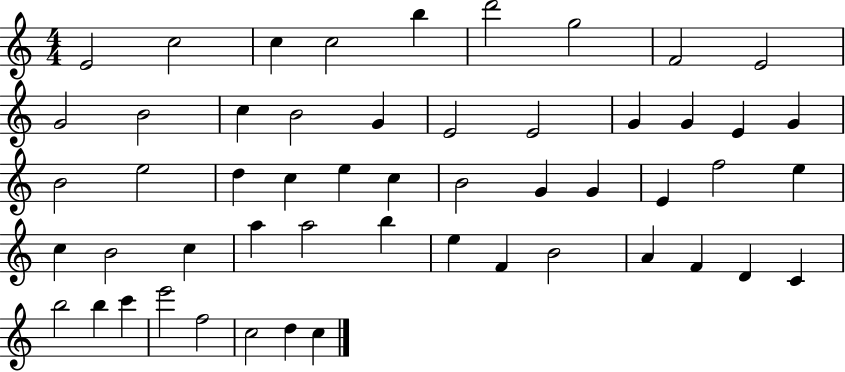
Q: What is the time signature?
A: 4/4